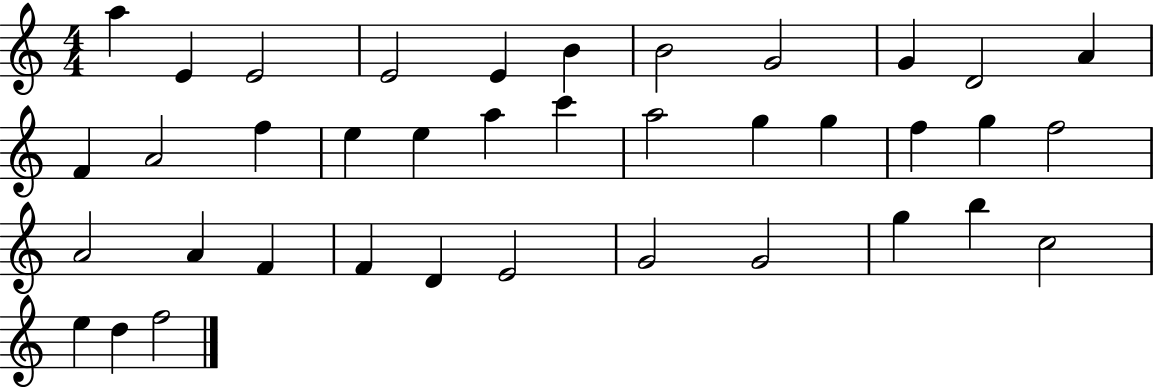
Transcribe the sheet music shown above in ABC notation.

X:1
T:
M:4/4
L:1/8
K:C
a2 E2 E4 | E4 E2 B2 | B4 G4 | G2 D4 A2 |
F2 A4 f2 | e2 e2 a2 c'2 | a4 g2 g2 | f2 g2 f4 |
A4 A2 F2 | F2 D2 E4 | G4 G4 | g2 b2 c4 |
e2 d2 f4 |]